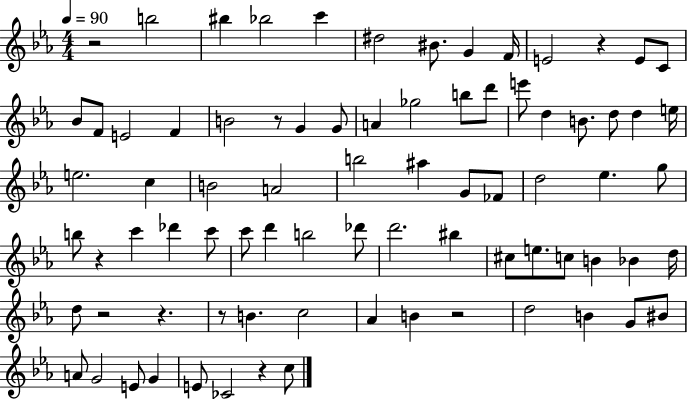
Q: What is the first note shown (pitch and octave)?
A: B5